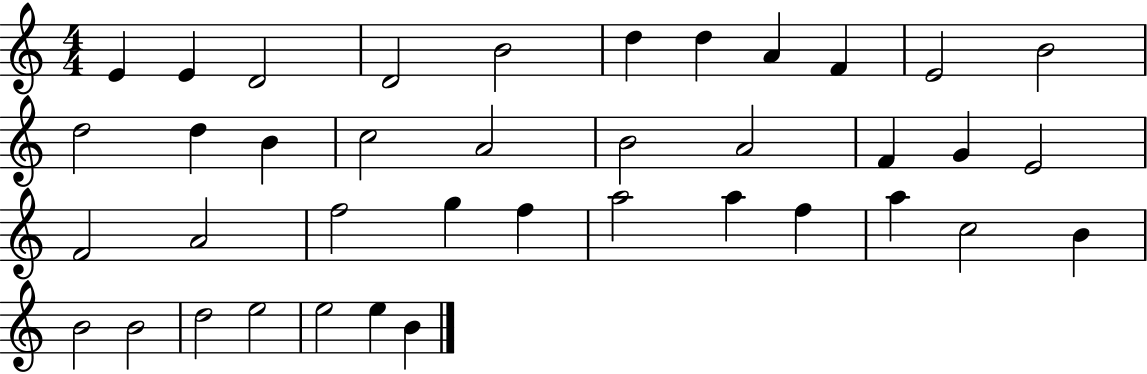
{
  \clef treble
  \numericTimeSignature
  \time 4/4
  \key c \major
  e'4 e'4 d'2 | d'2 b'2 | d''4 d''4 a'4 f'4 | e'2 b'2 | \break d''2 d''4 b'4 | c''2 a'2 | b'2 a'2 | f'4 g'4 e'2 | \break f'2 a'2 | f''2 g''4 f''4 | a''2 a''4 f''4 | a''4 c''2 b'4 | \break b'2 b'2 | d''2 e''2 | e''2 e''4 b'4 | \bar "|."
}